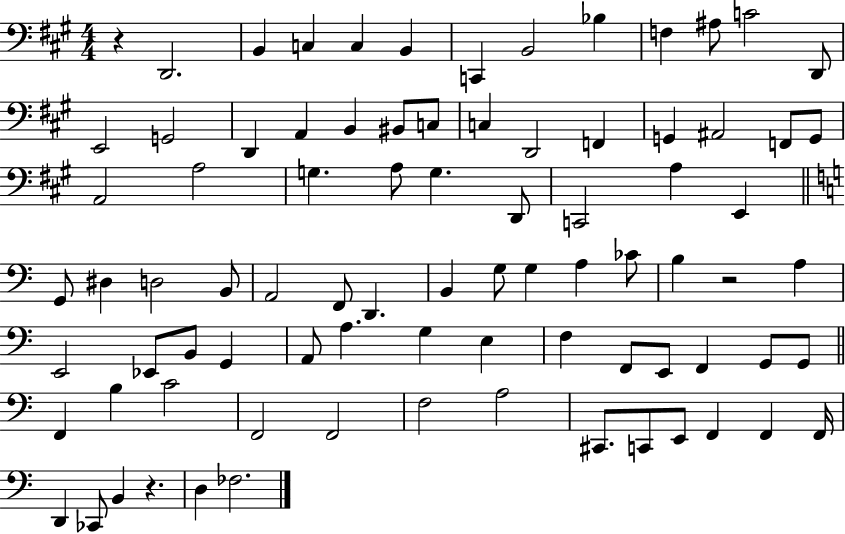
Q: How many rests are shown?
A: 3